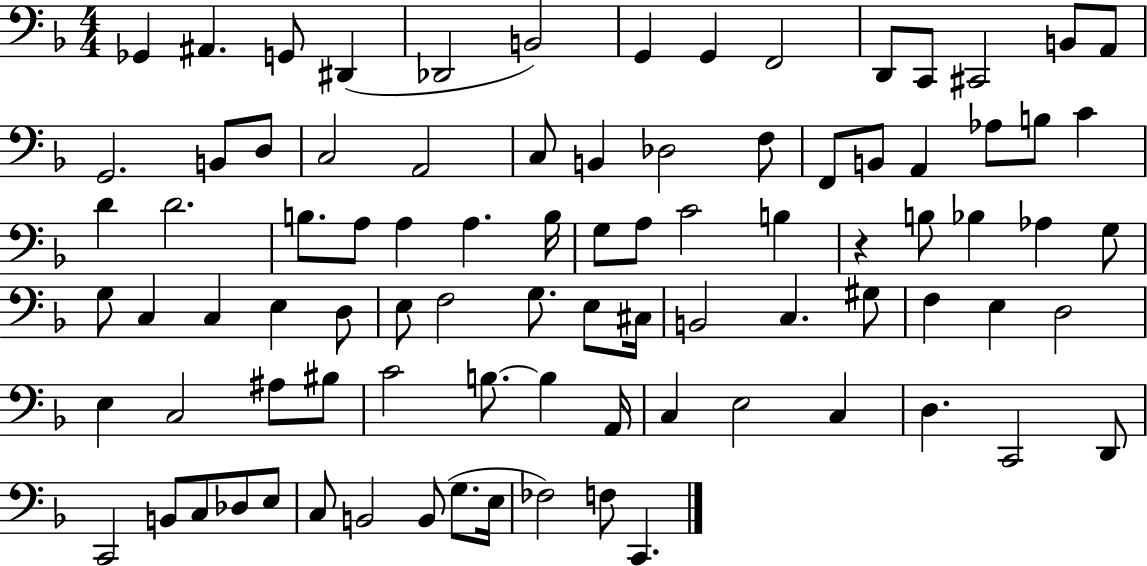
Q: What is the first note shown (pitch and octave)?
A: Gb2